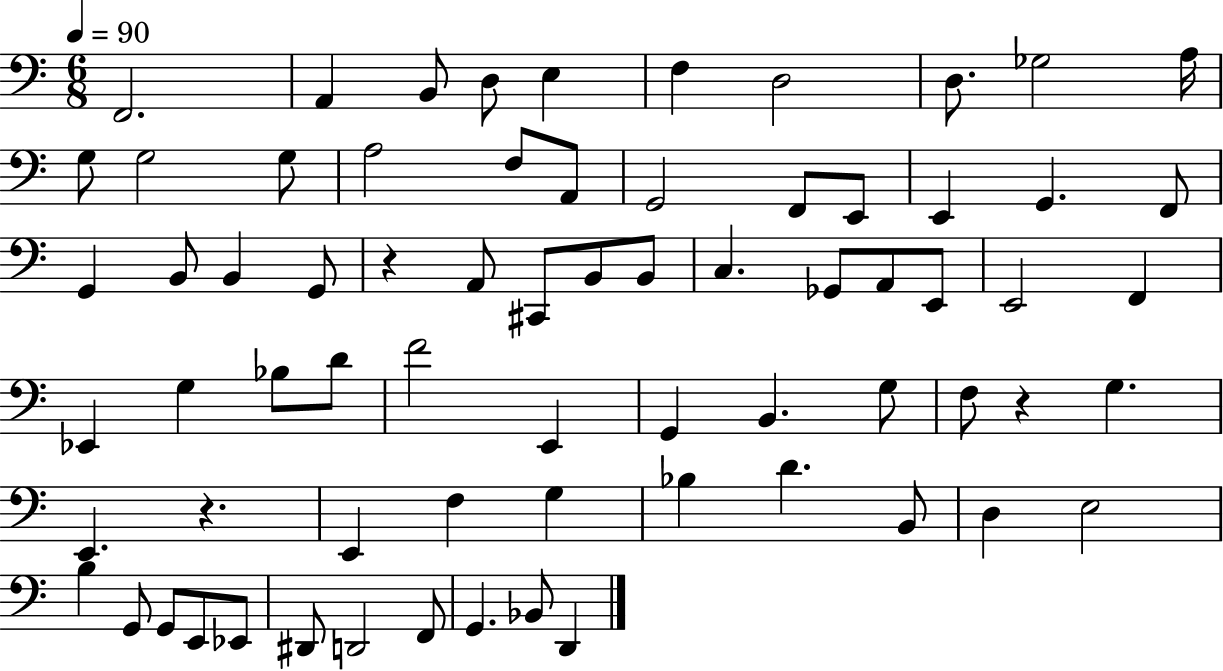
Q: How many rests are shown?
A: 3